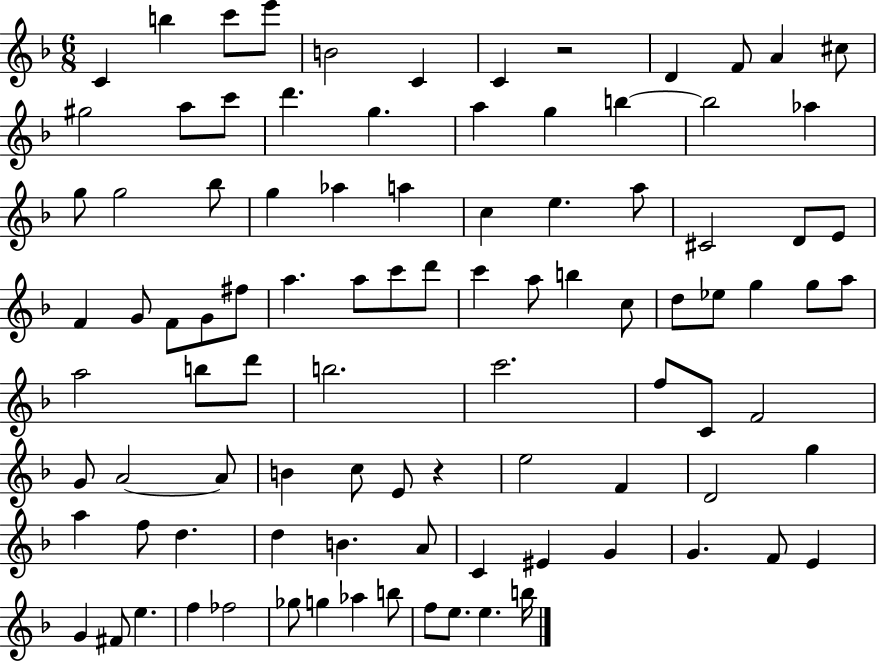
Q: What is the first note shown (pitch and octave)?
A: C4